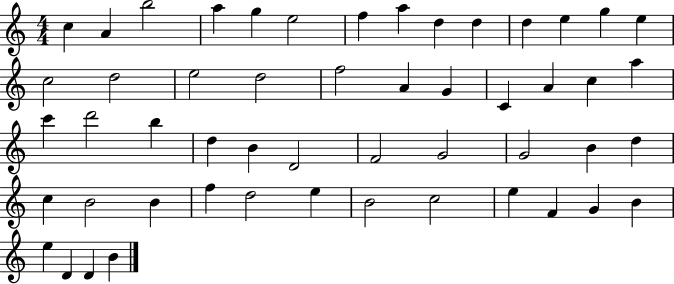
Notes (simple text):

C5/q A4/q B5/h A5/q G5/q E5/h F5/q A5/q D5/q D5/q D5/q E5/q G5/q E5/q C5/h D5/h E5/h D5/h F5/h A4/q G4/q C4/q A4/q C5/q A5/q C6/q D6/h B5/q D5/q B4/q D4/h F4/h G4/h G4/h B4/q D5/q C5/q B4/h B4/q F5/q D5/h E5/q B4/h C5/h E5/q F4/q G4/q B4/q E5/q D4/q D4/q B4/q